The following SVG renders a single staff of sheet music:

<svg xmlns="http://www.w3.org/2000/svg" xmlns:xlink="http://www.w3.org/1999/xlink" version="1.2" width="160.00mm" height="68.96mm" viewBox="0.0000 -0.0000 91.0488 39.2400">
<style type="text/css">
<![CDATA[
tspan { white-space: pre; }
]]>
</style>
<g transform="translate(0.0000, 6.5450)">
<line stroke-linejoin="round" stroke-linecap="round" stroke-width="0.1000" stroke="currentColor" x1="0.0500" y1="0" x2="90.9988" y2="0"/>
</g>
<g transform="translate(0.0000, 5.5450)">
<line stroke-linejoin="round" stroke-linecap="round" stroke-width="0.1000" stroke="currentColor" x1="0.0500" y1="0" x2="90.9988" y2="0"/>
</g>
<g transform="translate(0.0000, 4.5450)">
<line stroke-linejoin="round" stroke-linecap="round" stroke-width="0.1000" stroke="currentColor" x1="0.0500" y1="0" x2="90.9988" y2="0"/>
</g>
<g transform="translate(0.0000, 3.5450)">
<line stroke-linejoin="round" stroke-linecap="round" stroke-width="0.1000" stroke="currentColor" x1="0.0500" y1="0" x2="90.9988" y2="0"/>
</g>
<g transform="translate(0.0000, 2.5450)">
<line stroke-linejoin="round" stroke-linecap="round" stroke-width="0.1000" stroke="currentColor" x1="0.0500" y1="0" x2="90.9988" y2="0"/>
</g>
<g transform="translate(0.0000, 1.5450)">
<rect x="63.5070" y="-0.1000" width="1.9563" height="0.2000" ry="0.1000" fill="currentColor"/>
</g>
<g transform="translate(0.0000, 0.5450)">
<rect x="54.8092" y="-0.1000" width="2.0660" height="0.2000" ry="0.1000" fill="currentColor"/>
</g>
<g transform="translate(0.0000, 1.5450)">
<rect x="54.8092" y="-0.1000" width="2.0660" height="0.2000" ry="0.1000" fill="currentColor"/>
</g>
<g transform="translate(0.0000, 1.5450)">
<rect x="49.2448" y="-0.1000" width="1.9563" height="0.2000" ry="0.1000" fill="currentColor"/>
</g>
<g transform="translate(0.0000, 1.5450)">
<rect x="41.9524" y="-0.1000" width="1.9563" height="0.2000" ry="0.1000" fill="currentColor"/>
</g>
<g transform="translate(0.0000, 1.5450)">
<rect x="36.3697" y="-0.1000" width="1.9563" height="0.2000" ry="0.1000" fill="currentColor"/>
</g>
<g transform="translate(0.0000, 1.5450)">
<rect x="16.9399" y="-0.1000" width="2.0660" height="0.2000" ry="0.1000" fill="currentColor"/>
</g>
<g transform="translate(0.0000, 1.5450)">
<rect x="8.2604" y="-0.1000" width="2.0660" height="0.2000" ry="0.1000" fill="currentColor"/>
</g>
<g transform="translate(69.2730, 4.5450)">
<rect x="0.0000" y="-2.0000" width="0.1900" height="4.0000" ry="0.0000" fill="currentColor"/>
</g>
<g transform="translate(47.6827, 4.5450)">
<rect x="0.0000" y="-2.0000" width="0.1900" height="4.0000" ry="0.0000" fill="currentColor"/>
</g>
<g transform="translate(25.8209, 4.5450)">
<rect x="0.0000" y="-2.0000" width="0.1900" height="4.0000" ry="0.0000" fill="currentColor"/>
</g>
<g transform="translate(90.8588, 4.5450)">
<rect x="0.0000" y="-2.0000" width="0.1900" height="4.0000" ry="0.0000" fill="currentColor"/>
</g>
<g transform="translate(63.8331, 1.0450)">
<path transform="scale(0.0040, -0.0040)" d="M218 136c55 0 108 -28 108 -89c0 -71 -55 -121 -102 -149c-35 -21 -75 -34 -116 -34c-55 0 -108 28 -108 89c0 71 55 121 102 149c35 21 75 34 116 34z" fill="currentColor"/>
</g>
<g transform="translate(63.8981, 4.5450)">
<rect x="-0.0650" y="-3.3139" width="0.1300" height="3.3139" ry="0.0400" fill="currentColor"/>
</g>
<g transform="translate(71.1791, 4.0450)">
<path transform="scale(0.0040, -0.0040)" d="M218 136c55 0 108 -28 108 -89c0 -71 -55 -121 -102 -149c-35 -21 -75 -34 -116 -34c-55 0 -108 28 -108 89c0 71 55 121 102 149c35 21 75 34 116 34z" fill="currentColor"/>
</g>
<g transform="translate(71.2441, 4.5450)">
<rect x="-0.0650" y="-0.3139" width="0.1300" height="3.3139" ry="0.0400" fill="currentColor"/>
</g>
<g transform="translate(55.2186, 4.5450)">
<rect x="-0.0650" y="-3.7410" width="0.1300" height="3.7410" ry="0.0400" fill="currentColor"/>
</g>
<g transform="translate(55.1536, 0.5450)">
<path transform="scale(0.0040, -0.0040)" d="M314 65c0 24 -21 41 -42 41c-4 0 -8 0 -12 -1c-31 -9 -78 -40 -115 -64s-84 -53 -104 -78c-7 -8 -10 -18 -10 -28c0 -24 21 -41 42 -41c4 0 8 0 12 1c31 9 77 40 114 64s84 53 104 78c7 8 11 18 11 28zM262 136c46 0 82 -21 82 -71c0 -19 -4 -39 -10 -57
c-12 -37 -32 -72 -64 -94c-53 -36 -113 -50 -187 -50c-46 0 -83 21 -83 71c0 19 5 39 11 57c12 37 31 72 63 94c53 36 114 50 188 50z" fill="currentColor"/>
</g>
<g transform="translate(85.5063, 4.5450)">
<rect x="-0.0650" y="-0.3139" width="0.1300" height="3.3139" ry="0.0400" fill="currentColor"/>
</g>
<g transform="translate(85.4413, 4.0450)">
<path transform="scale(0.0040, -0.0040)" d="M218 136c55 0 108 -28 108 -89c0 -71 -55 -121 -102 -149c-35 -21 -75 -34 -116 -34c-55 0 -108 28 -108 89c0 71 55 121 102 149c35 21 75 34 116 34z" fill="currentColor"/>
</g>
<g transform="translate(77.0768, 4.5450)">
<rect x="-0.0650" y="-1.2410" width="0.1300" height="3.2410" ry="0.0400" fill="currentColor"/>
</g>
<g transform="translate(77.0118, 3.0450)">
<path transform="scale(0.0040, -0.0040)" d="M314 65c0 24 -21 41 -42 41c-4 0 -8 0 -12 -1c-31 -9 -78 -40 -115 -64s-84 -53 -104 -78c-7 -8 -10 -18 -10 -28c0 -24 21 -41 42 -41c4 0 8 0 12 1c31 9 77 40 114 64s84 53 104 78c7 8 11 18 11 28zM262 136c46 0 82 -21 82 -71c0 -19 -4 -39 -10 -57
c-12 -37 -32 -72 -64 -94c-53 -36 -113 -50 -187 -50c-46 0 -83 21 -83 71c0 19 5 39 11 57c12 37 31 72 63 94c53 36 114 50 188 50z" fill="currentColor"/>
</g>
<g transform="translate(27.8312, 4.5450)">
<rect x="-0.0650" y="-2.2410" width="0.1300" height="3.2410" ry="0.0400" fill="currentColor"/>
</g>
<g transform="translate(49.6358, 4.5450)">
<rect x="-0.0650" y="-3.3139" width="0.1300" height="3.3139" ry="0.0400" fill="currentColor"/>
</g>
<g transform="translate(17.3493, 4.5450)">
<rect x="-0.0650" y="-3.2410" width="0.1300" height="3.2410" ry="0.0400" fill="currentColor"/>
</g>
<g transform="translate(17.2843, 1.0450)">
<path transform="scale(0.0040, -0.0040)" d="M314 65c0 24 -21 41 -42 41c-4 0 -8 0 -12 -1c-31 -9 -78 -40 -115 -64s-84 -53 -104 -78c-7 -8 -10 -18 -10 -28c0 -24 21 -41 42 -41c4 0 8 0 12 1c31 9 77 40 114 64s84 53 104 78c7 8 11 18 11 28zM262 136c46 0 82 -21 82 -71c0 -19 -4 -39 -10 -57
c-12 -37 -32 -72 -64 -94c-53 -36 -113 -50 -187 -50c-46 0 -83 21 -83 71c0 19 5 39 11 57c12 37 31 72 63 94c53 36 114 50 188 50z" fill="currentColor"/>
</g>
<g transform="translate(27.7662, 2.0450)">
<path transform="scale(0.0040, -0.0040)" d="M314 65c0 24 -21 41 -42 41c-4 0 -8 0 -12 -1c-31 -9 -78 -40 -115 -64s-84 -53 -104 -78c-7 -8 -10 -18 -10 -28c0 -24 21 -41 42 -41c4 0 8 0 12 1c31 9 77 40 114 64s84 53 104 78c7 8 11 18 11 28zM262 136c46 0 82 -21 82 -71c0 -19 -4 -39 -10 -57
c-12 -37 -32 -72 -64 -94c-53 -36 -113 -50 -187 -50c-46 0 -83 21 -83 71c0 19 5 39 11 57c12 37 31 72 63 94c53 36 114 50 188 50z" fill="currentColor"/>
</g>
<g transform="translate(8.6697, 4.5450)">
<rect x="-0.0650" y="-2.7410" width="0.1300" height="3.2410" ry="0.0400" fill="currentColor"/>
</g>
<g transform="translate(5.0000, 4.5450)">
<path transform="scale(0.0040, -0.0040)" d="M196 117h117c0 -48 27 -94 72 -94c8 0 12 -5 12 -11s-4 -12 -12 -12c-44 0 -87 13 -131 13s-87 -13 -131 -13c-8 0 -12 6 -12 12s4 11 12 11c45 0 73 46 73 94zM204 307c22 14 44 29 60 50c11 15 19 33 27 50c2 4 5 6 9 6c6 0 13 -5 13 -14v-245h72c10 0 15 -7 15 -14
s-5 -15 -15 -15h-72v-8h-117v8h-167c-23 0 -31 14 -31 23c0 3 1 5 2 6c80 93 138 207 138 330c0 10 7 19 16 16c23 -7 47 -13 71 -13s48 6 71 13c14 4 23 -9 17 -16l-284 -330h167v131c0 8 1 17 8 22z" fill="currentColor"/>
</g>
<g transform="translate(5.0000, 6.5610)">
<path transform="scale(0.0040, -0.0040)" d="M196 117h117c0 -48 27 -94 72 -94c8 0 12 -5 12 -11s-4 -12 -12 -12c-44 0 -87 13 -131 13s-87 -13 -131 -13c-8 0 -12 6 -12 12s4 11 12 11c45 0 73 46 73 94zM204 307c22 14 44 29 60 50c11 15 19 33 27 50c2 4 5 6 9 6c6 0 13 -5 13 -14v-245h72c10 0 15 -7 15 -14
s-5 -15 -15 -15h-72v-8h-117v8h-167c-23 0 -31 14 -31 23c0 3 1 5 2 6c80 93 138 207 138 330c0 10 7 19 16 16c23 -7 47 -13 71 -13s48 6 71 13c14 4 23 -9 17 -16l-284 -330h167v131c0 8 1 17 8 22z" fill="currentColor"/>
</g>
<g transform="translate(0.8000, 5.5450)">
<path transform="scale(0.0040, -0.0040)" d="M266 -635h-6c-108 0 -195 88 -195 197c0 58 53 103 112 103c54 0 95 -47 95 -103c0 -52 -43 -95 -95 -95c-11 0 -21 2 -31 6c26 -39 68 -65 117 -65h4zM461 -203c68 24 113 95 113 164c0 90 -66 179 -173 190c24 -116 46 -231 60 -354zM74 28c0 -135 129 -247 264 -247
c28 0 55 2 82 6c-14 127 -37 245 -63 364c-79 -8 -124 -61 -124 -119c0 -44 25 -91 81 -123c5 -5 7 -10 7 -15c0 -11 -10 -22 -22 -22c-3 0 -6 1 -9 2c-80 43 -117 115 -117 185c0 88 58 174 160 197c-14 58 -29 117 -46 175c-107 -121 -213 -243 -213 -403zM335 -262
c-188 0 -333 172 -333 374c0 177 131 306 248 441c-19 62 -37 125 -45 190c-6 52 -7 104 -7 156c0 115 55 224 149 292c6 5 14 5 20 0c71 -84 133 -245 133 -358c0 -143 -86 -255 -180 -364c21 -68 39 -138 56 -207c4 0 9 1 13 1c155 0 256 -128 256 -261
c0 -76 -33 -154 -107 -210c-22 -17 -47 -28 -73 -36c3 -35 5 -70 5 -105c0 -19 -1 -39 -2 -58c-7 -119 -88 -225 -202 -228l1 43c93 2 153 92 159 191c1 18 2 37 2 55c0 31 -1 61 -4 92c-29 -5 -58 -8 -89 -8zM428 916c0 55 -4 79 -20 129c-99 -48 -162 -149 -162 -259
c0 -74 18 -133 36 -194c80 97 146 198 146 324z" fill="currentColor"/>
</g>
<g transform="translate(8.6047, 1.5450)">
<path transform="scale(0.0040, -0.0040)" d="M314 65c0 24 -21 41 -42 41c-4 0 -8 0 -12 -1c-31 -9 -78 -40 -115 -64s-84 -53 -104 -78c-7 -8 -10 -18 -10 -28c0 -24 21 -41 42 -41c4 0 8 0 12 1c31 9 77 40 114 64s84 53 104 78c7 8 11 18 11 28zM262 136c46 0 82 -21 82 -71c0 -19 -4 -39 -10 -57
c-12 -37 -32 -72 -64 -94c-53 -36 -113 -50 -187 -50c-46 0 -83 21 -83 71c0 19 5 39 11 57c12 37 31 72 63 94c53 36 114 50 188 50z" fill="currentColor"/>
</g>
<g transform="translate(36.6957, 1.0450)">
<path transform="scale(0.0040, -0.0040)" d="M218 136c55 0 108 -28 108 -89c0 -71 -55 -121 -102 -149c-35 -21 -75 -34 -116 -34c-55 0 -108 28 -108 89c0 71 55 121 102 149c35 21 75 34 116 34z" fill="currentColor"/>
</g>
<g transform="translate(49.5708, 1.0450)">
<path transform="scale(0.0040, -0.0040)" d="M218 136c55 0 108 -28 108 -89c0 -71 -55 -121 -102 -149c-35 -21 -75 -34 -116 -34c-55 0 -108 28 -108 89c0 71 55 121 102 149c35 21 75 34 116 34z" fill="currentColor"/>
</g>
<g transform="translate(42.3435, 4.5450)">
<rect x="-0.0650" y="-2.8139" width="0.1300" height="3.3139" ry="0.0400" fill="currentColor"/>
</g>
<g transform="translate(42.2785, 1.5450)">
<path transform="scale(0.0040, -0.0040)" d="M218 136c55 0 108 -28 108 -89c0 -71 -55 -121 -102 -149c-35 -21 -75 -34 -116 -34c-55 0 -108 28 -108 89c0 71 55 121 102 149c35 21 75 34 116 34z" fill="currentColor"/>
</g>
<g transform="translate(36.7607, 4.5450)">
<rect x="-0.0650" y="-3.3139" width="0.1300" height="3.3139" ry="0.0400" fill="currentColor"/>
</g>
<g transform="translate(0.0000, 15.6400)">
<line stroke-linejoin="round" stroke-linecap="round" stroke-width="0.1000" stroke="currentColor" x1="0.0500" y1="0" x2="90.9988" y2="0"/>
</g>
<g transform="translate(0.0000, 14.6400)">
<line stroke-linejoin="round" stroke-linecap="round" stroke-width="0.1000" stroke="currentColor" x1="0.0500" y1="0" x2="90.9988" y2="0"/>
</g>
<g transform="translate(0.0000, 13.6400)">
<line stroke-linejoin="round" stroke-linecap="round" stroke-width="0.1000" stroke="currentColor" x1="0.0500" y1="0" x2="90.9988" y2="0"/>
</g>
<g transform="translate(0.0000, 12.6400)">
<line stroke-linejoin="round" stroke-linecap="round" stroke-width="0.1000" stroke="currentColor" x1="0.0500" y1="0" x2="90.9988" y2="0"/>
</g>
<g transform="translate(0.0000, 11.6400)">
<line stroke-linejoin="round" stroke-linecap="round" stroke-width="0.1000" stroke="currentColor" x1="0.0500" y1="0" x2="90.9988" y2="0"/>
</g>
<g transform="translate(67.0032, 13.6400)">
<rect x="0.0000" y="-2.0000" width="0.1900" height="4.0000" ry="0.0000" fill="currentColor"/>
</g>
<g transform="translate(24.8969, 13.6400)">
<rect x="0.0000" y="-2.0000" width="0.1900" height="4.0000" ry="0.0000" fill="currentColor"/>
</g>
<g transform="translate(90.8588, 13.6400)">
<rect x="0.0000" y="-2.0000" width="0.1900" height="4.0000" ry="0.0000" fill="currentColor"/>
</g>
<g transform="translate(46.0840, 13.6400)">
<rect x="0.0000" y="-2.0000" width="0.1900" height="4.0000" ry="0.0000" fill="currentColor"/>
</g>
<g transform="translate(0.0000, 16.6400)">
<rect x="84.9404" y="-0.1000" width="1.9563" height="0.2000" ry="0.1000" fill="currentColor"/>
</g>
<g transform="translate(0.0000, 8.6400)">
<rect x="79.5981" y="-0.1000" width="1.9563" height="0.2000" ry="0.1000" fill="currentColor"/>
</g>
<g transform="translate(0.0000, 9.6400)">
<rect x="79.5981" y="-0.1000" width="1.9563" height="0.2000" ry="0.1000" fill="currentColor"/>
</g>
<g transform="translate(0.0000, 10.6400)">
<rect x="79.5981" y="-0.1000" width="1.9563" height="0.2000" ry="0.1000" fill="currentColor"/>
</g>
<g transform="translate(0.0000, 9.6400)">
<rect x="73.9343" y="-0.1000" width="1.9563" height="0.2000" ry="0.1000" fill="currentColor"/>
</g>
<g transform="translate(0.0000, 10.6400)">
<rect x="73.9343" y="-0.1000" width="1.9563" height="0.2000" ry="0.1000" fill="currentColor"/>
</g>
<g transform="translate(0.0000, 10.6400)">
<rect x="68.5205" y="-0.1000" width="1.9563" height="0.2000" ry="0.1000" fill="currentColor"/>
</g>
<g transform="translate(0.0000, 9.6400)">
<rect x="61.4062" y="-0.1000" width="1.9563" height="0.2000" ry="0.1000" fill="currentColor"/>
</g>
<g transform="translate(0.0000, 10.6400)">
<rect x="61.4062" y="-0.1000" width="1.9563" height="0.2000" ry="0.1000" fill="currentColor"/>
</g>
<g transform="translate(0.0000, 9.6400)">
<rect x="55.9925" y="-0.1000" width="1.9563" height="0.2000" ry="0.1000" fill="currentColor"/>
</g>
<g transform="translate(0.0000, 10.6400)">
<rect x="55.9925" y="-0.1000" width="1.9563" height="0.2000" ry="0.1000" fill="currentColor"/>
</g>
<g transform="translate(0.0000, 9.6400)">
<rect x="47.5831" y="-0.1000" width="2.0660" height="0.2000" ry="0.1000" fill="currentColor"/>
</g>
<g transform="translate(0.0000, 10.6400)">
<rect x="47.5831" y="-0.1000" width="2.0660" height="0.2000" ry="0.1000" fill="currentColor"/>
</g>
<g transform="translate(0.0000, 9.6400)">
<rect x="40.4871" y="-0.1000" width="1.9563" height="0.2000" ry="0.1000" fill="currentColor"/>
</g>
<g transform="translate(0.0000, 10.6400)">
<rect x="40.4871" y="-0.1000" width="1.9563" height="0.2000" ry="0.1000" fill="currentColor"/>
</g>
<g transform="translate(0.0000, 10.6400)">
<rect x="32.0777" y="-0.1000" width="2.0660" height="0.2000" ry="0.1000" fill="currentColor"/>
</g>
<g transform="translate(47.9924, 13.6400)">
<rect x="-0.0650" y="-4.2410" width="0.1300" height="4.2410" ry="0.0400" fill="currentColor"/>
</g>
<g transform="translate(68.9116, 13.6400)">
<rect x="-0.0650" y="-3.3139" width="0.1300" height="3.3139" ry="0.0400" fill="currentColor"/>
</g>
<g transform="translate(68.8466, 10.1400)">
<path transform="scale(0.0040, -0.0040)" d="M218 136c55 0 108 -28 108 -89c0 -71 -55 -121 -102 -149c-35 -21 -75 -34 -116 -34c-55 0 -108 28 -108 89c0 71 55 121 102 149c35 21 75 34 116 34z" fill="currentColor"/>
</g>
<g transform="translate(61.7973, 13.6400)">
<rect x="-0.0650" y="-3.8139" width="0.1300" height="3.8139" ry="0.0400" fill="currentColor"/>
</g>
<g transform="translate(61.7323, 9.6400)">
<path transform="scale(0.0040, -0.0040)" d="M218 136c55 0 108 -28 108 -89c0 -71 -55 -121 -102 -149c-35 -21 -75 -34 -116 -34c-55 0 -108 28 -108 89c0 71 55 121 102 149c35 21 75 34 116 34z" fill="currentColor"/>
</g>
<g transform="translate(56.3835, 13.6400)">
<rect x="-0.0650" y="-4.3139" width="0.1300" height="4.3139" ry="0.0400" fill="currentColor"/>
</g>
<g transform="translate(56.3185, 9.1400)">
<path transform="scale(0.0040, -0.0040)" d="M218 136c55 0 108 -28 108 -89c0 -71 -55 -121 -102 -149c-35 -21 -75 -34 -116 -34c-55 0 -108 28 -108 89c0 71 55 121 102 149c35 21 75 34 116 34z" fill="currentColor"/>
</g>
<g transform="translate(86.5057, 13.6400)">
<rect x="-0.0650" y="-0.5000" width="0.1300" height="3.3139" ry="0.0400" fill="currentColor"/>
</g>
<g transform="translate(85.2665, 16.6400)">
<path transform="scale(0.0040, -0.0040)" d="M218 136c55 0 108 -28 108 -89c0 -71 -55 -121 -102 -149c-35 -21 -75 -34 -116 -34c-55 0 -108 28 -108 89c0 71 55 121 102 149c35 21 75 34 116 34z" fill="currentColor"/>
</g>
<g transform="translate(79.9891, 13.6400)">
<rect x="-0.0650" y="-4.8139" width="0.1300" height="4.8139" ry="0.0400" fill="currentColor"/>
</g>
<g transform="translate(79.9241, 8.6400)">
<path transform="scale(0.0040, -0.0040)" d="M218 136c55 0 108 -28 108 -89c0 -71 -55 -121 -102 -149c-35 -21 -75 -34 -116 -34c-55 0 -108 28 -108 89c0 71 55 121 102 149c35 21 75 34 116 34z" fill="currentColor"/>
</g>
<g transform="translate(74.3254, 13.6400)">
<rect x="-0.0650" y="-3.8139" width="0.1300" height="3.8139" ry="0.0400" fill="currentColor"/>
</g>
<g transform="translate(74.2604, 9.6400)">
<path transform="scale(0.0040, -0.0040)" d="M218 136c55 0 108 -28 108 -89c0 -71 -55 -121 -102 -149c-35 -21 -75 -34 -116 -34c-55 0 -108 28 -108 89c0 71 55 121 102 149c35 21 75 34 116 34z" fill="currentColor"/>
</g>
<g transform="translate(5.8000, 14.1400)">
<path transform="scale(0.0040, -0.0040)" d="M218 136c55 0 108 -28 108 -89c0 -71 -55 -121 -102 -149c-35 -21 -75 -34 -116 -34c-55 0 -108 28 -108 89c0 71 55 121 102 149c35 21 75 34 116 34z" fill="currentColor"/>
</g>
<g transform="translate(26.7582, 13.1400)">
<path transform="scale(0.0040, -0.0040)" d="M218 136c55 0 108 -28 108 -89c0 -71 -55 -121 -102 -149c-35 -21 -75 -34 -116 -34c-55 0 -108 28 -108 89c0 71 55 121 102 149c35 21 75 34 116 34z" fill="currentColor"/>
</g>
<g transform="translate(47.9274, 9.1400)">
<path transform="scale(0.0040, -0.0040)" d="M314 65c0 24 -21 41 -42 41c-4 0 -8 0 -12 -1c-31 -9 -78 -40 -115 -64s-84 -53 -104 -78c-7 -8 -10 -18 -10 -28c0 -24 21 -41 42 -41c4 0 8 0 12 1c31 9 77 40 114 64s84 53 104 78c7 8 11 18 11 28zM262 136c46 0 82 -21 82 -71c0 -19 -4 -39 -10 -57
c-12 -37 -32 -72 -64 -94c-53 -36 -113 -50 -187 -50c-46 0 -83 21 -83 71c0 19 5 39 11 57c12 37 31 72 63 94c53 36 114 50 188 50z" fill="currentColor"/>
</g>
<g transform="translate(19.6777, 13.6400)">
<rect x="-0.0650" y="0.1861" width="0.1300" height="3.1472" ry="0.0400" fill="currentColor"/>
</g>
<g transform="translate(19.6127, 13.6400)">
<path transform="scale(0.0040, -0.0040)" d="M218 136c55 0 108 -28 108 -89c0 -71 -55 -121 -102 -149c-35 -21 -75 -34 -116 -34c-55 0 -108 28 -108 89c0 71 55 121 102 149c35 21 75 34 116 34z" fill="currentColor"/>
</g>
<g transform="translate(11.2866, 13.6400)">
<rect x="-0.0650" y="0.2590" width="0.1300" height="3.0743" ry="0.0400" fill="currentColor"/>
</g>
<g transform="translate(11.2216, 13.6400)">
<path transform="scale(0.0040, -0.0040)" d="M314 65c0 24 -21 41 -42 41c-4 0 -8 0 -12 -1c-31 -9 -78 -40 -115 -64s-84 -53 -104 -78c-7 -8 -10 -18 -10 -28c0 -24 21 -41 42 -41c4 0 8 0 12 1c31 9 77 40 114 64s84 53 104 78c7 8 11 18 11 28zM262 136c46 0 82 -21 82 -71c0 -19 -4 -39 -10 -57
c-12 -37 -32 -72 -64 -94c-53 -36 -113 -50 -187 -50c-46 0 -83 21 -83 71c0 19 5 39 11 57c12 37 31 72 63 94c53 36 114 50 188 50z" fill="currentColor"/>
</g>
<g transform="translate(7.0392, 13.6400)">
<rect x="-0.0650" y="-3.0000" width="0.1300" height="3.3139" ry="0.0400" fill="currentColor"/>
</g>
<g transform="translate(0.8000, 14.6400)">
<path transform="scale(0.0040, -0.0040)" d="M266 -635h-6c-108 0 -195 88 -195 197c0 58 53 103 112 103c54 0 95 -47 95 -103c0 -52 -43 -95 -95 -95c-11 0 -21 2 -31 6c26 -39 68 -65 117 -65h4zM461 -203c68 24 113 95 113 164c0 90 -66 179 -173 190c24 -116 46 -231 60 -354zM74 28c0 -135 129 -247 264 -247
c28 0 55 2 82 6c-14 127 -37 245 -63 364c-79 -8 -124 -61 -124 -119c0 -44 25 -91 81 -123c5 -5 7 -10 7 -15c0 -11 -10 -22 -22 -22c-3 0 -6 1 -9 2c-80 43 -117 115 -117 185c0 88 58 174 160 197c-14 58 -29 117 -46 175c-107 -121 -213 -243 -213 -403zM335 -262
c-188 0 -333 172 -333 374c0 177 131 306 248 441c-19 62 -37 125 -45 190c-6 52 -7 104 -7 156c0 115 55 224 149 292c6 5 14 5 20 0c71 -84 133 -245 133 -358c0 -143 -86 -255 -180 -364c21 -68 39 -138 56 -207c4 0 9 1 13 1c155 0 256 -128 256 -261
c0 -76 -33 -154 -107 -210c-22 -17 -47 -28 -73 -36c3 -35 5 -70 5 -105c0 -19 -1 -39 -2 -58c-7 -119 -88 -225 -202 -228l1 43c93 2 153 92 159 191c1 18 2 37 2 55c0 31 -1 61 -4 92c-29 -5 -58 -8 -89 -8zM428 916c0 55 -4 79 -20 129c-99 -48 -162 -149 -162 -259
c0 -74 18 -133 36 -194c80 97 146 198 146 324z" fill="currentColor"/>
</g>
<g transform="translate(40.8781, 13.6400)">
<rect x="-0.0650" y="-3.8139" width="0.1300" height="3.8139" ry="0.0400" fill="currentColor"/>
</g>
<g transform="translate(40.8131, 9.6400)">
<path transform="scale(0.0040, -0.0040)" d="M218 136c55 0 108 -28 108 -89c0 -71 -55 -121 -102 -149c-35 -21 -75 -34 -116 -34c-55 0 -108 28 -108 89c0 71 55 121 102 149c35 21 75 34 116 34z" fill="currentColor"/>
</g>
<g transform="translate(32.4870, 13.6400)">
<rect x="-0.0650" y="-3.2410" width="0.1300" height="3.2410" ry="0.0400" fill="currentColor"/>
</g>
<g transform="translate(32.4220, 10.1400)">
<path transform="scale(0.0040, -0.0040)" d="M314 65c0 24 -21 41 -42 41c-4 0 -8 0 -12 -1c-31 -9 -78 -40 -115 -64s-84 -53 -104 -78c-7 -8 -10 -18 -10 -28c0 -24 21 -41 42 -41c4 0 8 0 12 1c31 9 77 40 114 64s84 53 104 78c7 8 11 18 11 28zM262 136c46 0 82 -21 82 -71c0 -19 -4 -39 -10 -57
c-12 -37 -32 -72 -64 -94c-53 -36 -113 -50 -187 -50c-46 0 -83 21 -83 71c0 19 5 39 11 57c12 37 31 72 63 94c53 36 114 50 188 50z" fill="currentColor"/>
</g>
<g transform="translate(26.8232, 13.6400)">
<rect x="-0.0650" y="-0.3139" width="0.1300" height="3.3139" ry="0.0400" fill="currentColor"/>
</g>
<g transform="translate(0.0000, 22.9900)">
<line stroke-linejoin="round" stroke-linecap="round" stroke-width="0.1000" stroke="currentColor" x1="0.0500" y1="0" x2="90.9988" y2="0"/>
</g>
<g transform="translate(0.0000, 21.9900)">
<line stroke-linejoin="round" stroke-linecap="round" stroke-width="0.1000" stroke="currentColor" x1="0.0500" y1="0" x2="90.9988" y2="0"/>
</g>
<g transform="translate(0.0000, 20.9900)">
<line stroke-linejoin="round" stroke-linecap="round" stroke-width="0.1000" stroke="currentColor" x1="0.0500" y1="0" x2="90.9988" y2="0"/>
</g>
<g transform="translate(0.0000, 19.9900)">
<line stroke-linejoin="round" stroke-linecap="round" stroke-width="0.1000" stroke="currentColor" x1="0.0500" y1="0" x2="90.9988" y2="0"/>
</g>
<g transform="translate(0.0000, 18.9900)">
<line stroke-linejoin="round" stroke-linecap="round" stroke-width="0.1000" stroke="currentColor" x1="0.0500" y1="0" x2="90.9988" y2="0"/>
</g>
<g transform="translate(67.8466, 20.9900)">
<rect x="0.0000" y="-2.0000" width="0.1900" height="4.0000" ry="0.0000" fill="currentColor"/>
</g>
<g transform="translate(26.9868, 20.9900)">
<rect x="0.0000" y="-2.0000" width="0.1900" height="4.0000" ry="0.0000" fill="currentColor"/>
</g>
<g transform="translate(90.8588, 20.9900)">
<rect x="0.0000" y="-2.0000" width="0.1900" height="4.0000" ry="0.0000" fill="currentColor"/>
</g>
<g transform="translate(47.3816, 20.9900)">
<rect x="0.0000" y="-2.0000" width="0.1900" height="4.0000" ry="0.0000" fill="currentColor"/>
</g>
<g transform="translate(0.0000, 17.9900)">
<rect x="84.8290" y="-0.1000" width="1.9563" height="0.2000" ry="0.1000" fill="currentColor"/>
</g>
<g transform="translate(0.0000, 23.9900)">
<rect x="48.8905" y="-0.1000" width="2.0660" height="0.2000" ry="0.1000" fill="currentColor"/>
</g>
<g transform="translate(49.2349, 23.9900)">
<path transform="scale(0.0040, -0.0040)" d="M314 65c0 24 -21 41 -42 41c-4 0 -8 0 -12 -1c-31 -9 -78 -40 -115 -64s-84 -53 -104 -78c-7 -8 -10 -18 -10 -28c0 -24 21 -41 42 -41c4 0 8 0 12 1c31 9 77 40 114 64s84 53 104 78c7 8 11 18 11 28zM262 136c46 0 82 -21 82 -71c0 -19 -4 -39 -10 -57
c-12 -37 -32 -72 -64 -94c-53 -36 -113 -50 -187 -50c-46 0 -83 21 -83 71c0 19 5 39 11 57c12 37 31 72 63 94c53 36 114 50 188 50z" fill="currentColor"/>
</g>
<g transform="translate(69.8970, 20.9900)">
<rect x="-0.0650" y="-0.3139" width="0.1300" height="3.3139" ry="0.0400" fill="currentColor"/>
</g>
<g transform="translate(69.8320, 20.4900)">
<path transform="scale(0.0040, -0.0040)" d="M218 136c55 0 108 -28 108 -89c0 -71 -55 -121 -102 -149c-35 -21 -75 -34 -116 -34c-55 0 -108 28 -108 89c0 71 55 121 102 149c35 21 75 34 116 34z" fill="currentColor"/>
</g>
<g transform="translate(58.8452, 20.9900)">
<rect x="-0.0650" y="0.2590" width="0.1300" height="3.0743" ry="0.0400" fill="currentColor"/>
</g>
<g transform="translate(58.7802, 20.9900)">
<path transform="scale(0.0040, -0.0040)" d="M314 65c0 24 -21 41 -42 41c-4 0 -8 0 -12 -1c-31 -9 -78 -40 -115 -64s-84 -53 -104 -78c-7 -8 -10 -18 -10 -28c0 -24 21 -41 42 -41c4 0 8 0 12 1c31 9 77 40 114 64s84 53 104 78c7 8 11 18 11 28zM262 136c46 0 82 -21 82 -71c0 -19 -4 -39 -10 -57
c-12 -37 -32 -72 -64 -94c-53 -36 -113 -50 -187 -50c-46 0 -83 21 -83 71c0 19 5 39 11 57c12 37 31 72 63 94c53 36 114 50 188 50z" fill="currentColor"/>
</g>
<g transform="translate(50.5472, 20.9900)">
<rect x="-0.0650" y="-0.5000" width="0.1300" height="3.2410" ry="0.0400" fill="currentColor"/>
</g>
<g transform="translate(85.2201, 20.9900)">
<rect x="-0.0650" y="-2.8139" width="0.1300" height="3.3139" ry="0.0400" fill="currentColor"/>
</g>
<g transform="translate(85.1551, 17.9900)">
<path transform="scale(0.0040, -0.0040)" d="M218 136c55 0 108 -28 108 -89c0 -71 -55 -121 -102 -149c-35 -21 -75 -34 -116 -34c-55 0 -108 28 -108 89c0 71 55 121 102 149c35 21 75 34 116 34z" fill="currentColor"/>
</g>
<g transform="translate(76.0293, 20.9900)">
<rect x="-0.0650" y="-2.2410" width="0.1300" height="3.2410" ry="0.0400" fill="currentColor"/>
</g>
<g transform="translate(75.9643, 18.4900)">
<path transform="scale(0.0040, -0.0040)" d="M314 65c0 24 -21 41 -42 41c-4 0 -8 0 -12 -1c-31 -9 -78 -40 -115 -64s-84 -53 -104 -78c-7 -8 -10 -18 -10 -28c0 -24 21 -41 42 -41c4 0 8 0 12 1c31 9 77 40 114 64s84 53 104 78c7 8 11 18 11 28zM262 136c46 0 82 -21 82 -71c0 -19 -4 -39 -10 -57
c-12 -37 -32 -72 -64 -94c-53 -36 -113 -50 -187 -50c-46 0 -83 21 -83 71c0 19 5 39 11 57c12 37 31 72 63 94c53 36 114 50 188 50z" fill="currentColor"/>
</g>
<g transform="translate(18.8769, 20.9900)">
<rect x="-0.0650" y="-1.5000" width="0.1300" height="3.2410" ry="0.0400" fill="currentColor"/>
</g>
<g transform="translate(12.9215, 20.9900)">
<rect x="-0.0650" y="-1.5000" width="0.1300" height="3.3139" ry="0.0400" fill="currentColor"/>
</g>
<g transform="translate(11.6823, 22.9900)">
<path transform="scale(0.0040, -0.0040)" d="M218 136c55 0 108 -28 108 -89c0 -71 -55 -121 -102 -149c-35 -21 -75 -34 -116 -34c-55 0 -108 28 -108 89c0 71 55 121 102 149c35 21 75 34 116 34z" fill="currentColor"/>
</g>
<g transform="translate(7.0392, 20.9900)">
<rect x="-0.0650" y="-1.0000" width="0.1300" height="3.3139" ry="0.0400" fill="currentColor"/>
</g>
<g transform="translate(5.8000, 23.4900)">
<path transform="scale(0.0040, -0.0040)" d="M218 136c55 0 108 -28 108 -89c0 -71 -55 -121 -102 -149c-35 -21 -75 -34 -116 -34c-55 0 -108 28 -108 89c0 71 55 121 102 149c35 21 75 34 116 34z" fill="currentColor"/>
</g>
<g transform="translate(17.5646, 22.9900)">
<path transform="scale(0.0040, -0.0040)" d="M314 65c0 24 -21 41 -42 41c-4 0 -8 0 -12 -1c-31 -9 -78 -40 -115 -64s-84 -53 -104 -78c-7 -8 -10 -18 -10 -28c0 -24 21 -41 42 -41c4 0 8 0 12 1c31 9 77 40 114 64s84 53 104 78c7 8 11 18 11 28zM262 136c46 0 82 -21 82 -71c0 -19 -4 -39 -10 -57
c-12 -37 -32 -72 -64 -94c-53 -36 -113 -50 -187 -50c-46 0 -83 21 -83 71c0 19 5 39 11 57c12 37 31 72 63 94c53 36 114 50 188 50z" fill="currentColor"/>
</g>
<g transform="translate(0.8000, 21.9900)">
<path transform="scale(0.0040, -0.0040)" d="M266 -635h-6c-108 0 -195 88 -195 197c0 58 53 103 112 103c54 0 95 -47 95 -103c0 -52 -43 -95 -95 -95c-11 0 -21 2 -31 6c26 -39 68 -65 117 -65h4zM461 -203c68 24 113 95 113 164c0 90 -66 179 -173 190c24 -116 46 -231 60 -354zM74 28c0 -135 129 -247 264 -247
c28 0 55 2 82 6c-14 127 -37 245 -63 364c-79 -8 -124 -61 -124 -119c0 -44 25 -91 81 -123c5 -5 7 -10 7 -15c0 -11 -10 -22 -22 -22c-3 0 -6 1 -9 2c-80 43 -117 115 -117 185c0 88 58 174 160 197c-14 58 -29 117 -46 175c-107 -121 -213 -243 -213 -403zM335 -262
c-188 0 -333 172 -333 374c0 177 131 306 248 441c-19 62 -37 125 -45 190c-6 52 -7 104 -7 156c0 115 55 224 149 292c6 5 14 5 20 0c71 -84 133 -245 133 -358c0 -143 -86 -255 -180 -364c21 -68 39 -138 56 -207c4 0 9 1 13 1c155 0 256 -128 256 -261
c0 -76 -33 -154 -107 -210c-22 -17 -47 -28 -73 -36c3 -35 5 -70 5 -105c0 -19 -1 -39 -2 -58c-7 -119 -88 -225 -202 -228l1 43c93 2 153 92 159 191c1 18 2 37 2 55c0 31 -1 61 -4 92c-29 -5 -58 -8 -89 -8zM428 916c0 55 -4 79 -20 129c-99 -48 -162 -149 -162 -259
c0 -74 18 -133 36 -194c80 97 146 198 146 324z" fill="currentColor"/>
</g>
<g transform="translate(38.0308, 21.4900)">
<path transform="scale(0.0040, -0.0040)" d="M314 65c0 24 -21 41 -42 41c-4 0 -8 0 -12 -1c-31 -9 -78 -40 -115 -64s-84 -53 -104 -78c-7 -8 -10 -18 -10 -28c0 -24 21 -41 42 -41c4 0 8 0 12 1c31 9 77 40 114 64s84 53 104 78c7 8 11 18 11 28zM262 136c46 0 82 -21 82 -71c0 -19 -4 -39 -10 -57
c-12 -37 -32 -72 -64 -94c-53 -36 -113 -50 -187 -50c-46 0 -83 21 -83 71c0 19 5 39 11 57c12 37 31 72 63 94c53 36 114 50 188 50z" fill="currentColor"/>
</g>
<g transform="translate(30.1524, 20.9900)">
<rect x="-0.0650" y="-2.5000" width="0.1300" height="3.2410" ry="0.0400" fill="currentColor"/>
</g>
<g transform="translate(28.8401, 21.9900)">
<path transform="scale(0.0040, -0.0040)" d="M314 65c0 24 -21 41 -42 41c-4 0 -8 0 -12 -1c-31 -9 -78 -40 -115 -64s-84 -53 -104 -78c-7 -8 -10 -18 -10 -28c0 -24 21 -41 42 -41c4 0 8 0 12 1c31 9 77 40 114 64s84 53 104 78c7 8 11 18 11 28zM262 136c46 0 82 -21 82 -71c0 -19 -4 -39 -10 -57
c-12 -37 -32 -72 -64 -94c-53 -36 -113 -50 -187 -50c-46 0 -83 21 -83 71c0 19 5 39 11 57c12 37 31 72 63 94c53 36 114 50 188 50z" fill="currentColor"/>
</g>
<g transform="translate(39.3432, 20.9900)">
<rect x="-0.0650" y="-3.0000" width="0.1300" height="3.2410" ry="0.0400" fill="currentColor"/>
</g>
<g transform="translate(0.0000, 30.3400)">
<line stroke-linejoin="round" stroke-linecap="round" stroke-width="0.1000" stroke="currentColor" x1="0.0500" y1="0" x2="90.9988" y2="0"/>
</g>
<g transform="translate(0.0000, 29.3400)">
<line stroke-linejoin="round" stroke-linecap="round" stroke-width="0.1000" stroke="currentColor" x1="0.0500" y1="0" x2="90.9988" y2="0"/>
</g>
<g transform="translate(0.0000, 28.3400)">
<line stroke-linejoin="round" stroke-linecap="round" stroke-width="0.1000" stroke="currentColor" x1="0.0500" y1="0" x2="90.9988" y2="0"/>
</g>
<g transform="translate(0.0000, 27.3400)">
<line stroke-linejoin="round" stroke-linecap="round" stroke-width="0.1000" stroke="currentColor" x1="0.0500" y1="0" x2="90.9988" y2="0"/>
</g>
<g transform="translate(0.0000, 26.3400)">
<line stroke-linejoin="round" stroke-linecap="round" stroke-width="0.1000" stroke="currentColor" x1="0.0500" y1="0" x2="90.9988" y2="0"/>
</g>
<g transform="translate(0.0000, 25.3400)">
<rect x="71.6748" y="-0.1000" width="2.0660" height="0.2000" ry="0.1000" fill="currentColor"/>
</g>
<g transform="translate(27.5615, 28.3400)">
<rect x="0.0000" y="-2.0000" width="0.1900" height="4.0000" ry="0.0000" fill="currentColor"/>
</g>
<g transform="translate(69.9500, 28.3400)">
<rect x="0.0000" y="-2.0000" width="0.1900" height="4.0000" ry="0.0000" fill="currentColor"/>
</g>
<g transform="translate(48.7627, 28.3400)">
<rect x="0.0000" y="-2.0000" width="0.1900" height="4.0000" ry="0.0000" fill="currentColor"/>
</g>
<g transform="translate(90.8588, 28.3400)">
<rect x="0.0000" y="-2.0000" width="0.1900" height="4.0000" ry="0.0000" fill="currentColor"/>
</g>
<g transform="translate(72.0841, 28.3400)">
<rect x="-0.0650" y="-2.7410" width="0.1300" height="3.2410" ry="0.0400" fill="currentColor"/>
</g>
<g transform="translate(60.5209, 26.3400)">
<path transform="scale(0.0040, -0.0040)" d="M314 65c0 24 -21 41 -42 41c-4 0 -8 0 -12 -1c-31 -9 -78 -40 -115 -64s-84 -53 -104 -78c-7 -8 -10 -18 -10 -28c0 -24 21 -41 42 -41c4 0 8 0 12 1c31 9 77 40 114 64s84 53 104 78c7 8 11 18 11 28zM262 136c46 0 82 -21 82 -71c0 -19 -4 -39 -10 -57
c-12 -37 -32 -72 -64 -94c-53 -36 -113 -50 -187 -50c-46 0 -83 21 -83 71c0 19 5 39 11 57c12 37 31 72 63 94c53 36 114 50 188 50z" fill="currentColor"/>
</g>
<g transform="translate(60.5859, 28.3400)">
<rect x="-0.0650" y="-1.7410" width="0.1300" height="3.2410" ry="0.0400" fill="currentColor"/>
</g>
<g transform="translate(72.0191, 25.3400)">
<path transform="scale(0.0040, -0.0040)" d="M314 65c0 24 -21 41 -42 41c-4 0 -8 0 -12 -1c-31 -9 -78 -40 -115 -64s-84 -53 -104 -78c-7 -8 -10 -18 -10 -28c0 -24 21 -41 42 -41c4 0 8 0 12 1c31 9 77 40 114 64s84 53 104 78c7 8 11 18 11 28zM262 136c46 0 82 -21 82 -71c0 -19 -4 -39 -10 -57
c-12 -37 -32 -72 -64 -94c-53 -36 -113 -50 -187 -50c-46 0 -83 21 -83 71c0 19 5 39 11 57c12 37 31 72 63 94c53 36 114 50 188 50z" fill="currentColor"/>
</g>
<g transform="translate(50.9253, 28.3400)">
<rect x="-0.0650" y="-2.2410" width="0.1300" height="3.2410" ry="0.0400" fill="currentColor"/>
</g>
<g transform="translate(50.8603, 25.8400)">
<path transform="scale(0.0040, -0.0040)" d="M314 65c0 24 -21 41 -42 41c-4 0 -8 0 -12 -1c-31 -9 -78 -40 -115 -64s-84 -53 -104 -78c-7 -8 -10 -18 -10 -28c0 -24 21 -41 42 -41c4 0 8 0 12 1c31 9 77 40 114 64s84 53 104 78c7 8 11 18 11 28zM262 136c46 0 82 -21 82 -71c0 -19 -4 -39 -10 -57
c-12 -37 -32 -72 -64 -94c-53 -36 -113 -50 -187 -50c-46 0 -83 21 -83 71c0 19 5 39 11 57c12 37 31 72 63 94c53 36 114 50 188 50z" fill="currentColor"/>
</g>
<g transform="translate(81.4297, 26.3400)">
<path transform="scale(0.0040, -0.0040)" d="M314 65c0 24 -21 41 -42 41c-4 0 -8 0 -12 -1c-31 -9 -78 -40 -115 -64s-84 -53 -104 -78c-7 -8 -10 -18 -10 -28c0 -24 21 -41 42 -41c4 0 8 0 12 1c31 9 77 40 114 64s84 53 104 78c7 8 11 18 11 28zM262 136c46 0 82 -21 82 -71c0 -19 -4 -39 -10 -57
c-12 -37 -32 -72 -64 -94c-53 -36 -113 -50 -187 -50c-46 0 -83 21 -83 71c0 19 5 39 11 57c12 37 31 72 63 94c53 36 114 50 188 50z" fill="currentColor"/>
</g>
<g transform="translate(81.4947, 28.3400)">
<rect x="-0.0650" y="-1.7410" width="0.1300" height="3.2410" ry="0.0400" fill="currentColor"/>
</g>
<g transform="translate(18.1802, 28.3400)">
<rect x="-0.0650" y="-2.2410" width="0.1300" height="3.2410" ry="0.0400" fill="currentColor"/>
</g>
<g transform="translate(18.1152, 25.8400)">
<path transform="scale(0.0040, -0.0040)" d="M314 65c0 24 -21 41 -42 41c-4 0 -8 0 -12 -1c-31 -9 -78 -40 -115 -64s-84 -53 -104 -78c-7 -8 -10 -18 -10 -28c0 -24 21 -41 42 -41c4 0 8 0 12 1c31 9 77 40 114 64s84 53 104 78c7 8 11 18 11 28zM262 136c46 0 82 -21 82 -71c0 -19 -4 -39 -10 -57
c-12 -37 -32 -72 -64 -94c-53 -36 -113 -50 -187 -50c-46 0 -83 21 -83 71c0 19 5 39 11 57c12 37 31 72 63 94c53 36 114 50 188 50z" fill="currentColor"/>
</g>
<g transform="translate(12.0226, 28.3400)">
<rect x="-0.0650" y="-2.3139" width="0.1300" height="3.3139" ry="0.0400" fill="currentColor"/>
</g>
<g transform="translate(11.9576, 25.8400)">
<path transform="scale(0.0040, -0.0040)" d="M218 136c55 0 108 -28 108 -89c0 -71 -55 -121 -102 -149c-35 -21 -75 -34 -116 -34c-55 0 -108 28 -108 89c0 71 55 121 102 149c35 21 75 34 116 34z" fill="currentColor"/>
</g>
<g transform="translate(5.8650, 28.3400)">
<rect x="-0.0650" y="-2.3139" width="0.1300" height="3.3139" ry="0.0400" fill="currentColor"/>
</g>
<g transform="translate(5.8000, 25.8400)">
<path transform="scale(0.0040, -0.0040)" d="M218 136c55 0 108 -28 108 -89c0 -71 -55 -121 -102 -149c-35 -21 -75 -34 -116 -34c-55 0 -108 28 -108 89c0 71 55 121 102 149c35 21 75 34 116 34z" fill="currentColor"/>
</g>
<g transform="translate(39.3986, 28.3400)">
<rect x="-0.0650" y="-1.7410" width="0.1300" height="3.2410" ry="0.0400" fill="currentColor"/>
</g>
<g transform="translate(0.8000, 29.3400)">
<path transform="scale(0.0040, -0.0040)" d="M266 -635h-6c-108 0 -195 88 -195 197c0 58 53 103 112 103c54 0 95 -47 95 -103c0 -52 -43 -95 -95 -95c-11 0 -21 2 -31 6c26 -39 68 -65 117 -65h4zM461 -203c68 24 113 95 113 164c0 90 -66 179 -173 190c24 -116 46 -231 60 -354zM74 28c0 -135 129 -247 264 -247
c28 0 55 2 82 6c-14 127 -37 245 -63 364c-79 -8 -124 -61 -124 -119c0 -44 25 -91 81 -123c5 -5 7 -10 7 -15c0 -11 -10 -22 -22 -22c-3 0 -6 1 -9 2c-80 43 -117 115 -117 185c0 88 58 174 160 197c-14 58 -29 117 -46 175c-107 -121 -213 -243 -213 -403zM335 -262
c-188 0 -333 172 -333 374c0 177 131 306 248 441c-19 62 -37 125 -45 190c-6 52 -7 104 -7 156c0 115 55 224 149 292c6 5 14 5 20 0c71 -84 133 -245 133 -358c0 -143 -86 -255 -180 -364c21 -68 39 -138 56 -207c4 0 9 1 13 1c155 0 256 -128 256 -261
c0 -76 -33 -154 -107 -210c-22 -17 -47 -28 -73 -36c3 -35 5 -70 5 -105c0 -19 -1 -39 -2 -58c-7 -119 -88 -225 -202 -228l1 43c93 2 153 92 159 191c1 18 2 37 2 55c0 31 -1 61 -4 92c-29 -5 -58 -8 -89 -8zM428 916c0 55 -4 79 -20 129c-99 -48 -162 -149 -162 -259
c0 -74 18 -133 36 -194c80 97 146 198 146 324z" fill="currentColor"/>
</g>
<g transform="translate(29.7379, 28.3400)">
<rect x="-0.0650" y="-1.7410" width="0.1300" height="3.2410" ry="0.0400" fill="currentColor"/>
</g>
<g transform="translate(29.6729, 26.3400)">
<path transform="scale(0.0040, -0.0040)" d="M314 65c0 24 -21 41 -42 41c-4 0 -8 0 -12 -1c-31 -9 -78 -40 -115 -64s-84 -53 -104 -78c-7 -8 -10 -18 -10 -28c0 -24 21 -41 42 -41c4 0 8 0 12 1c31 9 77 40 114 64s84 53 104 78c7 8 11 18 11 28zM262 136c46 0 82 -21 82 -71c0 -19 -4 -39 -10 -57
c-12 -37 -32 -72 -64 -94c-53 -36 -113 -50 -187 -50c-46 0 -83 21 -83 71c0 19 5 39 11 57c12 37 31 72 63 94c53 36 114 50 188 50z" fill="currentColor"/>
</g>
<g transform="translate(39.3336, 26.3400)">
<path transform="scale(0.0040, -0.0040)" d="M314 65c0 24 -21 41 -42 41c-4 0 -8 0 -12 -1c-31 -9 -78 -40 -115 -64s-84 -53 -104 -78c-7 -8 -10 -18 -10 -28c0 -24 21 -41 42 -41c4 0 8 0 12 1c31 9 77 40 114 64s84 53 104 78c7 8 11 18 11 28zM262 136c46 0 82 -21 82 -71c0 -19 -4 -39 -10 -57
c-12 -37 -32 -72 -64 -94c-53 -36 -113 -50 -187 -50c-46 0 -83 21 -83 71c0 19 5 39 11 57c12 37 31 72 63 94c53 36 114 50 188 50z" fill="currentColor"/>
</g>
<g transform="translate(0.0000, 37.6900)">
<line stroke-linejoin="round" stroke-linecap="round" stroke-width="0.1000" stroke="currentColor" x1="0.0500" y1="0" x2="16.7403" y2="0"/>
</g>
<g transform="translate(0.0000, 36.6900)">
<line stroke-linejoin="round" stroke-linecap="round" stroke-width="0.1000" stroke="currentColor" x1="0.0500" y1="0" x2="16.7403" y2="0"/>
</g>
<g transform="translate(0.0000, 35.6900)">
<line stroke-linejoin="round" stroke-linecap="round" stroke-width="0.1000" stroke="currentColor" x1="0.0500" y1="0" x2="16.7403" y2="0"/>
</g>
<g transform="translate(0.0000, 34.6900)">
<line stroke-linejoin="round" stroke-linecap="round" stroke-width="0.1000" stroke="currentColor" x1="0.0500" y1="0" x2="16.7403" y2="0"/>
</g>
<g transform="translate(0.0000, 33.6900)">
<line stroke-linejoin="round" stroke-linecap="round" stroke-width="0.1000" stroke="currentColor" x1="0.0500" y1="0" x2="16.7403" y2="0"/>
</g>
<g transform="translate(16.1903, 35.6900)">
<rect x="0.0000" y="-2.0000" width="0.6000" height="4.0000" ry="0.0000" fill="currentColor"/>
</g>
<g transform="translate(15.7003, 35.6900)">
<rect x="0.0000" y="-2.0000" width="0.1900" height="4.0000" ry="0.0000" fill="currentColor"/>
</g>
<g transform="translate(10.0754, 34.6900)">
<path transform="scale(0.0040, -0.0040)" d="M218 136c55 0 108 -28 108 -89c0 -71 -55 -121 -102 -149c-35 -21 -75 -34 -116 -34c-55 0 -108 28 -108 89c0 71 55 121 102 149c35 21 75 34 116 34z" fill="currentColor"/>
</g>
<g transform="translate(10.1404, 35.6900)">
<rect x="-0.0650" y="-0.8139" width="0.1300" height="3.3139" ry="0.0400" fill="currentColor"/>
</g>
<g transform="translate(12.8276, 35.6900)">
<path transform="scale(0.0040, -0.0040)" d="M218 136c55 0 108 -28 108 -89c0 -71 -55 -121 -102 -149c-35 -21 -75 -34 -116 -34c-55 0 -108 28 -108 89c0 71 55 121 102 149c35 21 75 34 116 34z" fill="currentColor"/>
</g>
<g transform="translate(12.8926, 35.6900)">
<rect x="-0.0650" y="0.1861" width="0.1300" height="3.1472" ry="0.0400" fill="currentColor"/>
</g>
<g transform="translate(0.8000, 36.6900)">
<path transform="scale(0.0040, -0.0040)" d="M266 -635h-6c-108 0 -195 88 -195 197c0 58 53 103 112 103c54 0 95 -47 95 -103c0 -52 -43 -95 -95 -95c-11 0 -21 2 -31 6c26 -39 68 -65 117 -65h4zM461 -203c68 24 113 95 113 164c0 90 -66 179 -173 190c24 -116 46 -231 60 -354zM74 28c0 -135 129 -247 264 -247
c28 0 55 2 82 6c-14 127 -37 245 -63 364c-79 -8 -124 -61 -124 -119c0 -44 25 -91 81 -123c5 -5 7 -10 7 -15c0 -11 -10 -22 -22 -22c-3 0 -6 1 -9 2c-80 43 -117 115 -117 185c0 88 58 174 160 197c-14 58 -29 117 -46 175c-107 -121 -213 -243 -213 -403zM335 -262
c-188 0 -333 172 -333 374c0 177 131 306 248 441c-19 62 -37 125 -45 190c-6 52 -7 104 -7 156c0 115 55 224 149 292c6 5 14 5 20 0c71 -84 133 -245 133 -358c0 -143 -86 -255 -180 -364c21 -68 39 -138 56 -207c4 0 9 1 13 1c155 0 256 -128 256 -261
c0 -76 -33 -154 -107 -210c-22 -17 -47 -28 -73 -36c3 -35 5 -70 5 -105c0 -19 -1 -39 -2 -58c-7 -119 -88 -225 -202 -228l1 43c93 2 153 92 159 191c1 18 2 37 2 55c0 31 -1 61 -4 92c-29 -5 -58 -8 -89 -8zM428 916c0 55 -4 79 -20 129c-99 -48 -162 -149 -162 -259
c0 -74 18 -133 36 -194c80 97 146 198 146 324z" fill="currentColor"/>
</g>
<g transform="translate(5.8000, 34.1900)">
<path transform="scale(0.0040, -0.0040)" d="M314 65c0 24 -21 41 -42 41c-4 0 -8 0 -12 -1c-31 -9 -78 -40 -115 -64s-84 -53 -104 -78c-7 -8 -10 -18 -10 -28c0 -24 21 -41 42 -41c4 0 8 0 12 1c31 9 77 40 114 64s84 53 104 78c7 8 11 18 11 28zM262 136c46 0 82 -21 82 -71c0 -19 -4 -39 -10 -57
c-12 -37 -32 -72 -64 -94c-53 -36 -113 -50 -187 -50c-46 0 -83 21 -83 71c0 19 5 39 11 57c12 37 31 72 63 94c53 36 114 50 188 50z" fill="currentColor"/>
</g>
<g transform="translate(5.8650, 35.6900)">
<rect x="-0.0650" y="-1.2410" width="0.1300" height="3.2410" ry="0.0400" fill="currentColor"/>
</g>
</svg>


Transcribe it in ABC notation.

X:1
T:
M:4/4
L:1/8
K:C
a4 b4 | g4 b2 a2 | b2 c'4 b2 | c2 e4 c2 |
A2 B4 B2 | c2 b4 c'2 | d'4 d'2 c'2 | b2 c'2 e'2 C2 |
D2 E2 E4 | G4 A4 | C4 B4 | c2 g4 a2 |
g2 g2 g4 | f4 f4 | g4 f4 | a4 f4 |
e4 d2 B2 |]